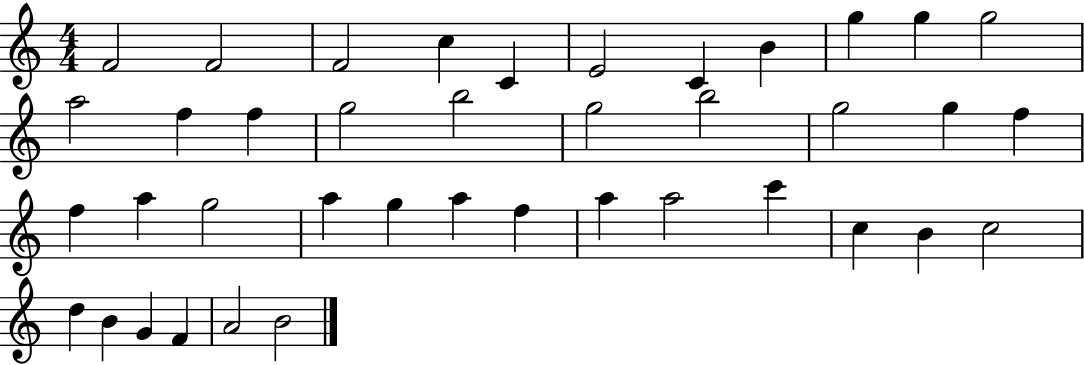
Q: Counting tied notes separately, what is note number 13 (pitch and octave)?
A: F5